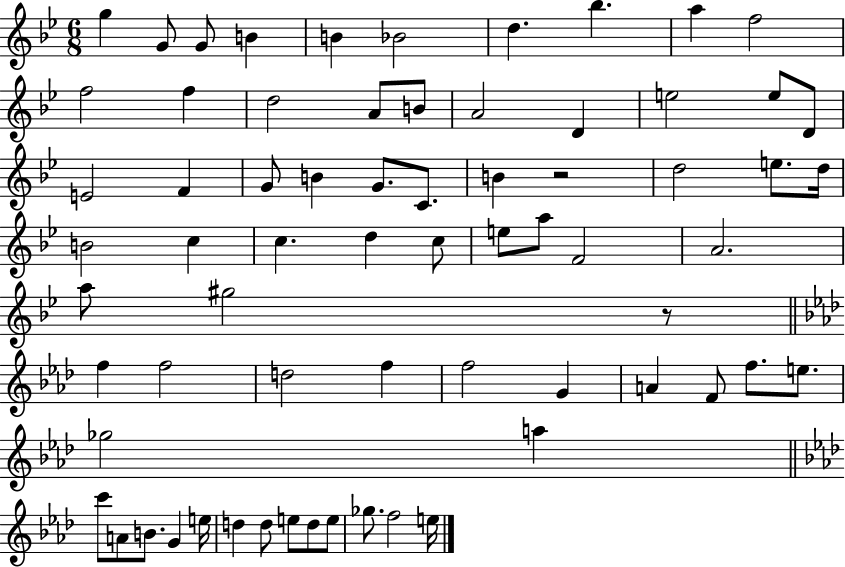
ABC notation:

X:1
T:
M:6/8
L:1/8
K:Bb
g2 G G =B2 | =B2 _B4 | d3 b3 | a2 f4 |
f4 f2 | d4 A =B | A4 D2 | =e4 =e D |
=E4 F2 | G =B2 G3/2 C3/2 | =B2 z4 | d4 =e3/2 d/2 |
=B4 c2 | c3 d2 c | =e a F4 | A6 |
a ^g4 z ||
K:Fm
f2 f4 | =d4 f2 | f4 G2 | =A2 F f3/2 =e3/2 |
_g4 =a2 ||
K:Ab
c' =A =B3/2 G2 =e/2 | =d2 =d =e =d =e | _g3/2 f4 =e/2 |]